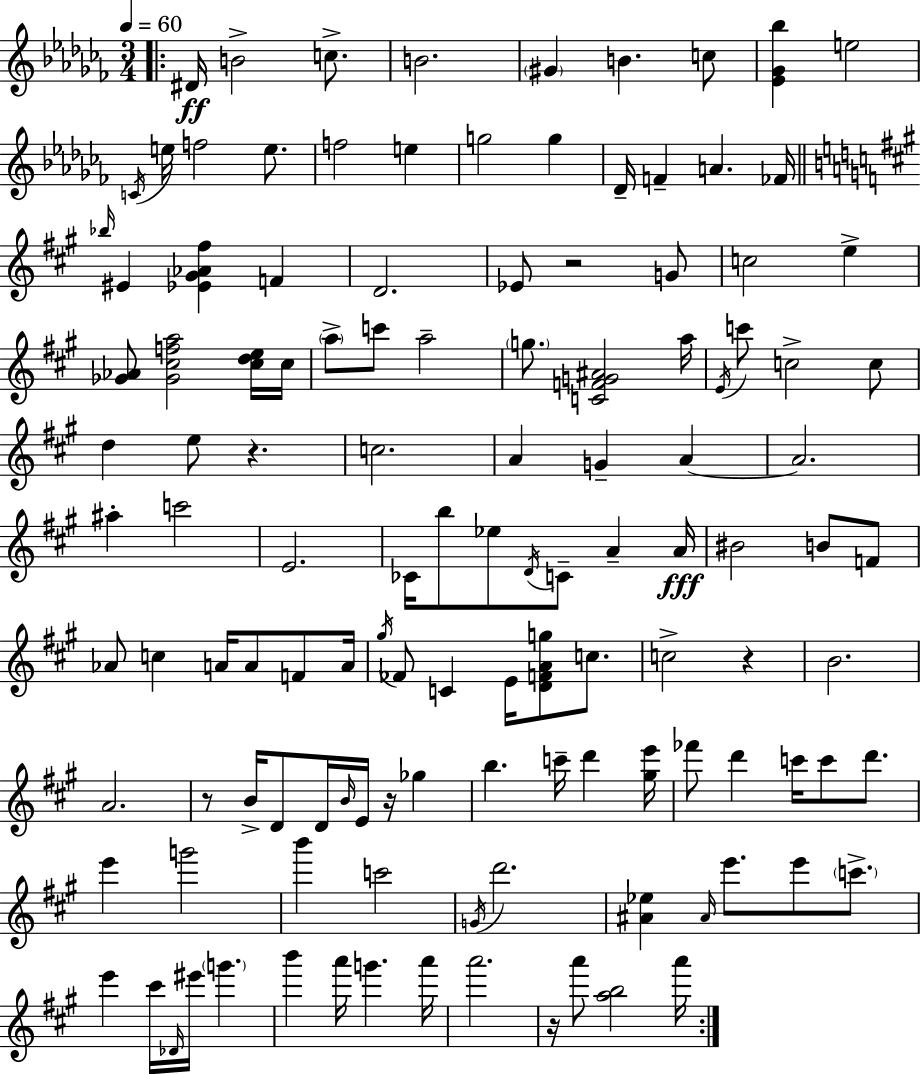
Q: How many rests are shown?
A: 6